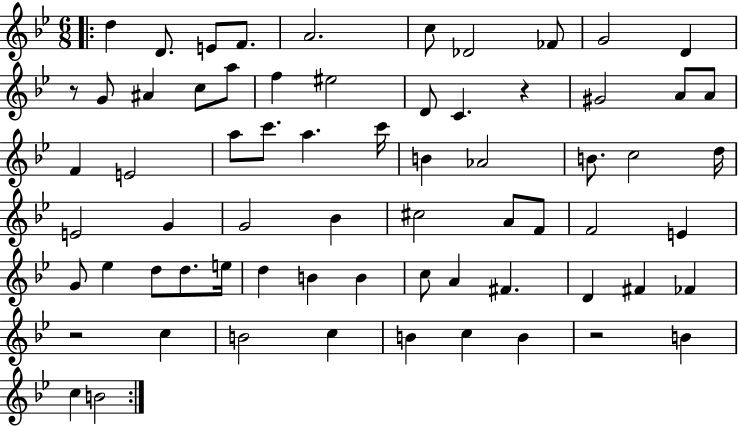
X:1
T:
M:6/8
L:1/8
K:Bb
|: d2 D3/2 =E F3/2 | A6 | c _D4 _F | G4 D2 |
z G ^A2 c =a | f2 ^e4 | D C3 z2 | ^G4 A A |
F2 =E4 | a c'3/2 a3 c'/2 | =B2 _A4 | =B3/2 c4 d/2 |
=E4 G2 | G4 B2 | ^c4 A F | F4 =E2 |
G e2 d d3/2 =e/2 | d2 =B2 =B2 | c A2 ^F3 | D2 ^F2 _F2 |
z4 c2 | =B4 c2 | =B2 c2 =B2 | z4 =B2 |
c2 =B4 :|